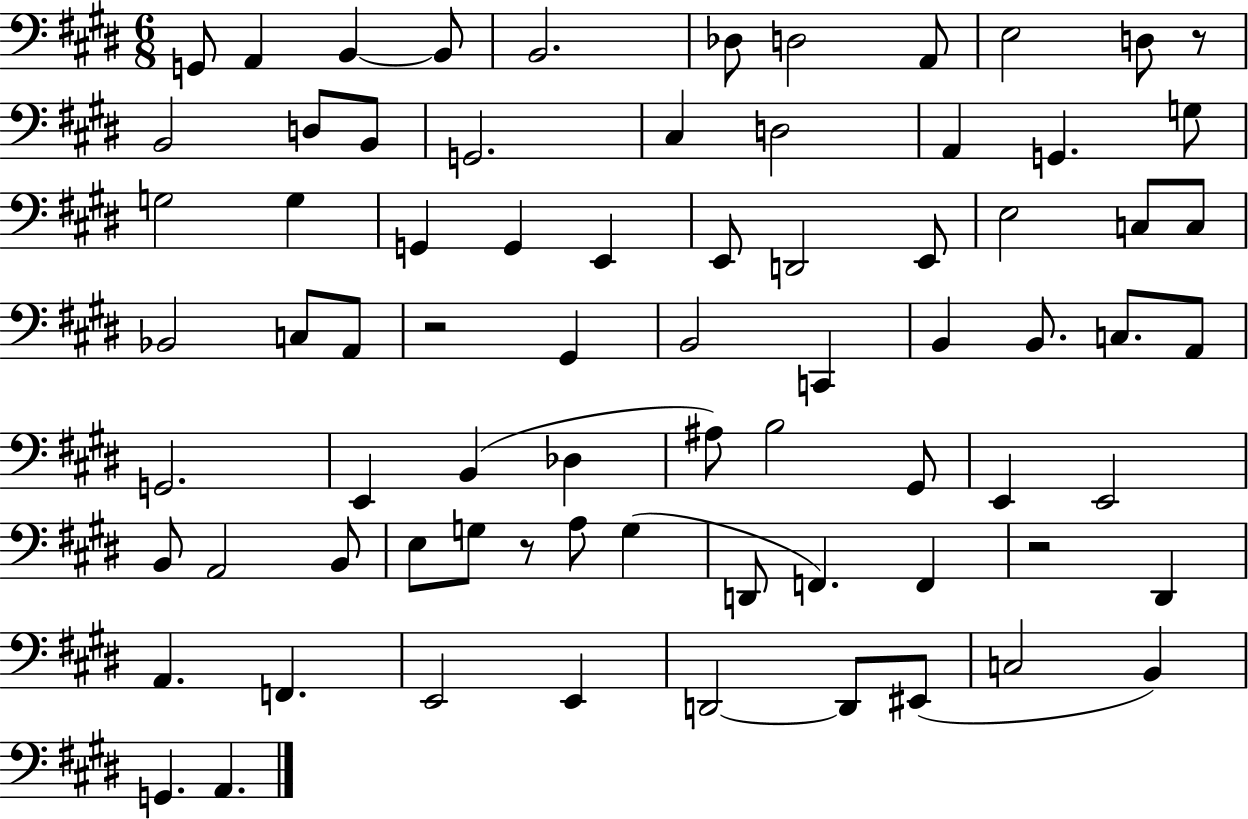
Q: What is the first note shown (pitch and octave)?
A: G2